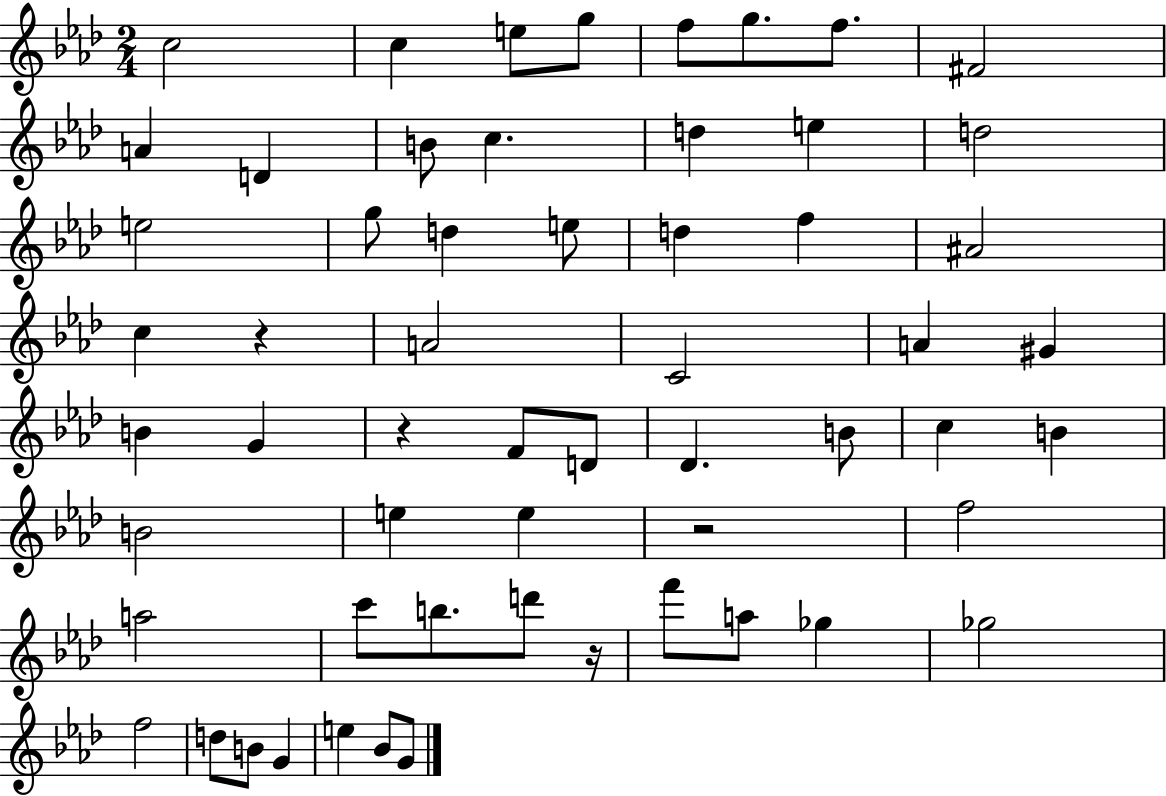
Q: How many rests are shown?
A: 4